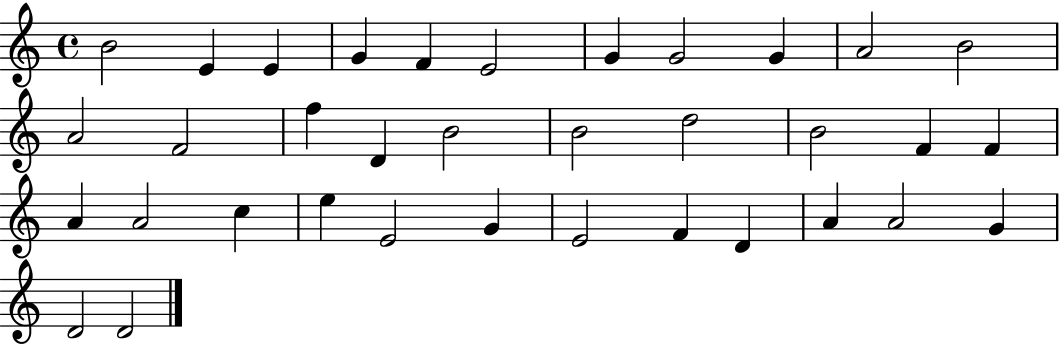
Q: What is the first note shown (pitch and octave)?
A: B4